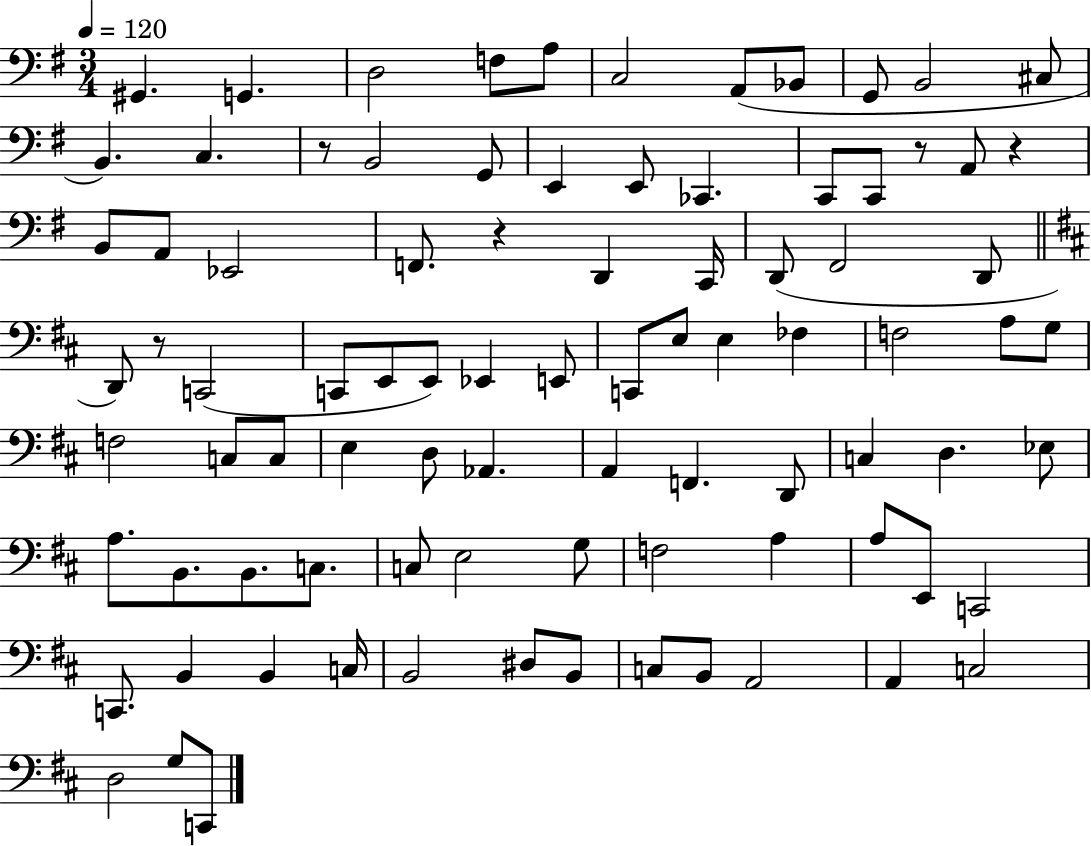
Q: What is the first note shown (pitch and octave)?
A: G#2